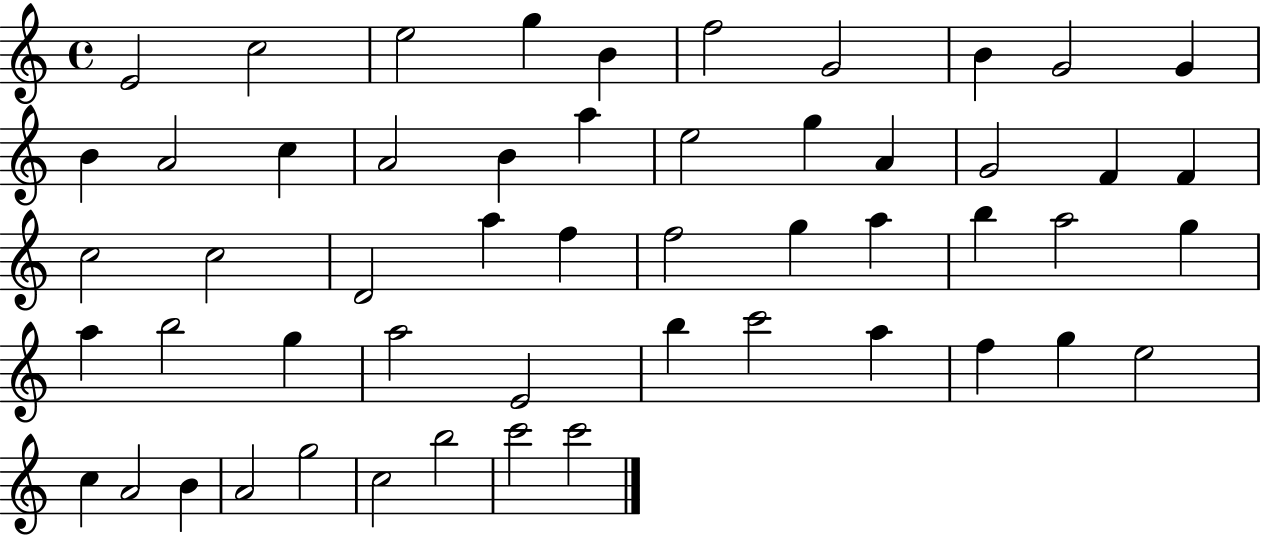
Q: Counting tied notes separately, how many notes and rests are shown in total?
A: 53